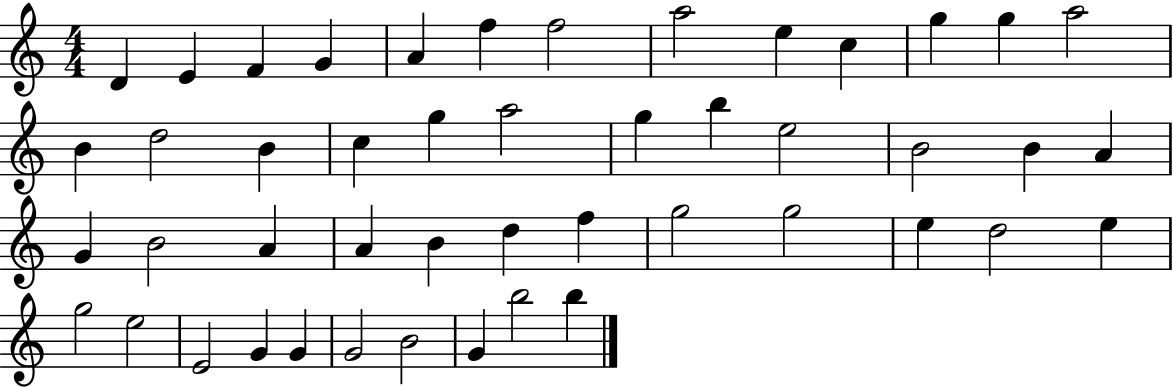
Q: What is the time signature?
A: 4/4